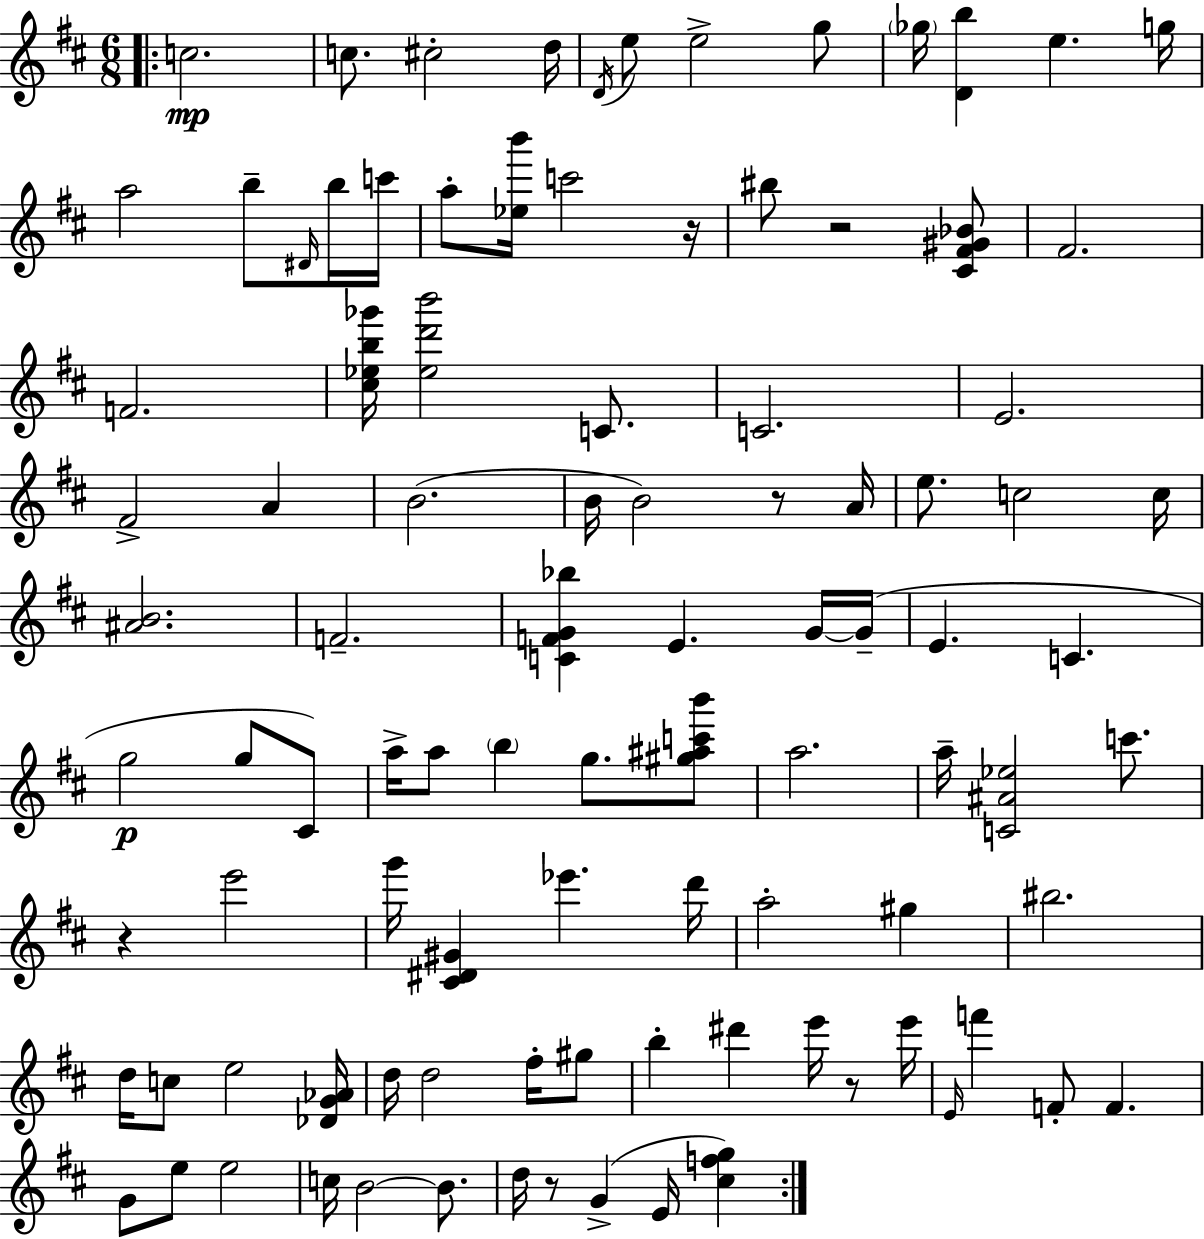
{
  \clef treble
  \numericTimeSignature
  \time 6/8
  \key d \major
  \repeat volta 2 { \bar ".|:" c''2.\mp | c''8. cis''2-. d''16 | \acciaccatura { d'16 } e''8 e''2-> g''8 | \parenthesize ges''16 <d' b''>4 e''4. g''16 | \break a''2 b''8-- \grace { dis'16 } b''16 c'''16 | a''8-. <ees'' b'''>16 c'''2 r16 | bis''8 r2 <cis' fis' gis' bes'>8 | fis'2. | \break f'2. | <cis'' ees'' b'' ges'''>16 <ees'' d''' b'''>2 c'8. | c'2. | e'2. | \break fis'2-> a'4 | b'2.( | b'16 b'2) r8 a'16 | e''8. c''2 c''16 | \break <ais' b'>2. | f'2.-- | <c' f' g' bes''>4 e'4. g'16~ g'16--( | e'4. c'4. | \break g''2\p g''8 cis'8) | a''16-> a''8 \parenthesize b''4 g''8. <gis'' ais'' c''' b'''>8 | a''2. | a''16-- <c' ais' ees''>2 c'''8. | \break r4 e'''2 | g'''16 <cis' dis' gis'>4 ees'''4. d'''16 | a''2-. gis''4 | bis''2. | \break d''16 c''8 e''2 <des' g' aes'>16 | d''16 d''2 fis''16-. gis''8 | b''4-. dis'''4 e'''16 r8 e'''16 | \grace { e'16 } f'''4 f'8-. f'4. | \break g'8 e''8 e''2 | c''16 b'2~ b'8. | d''16 r8 g'4->( e'16 <cis'' f'' g''>4) | }
}